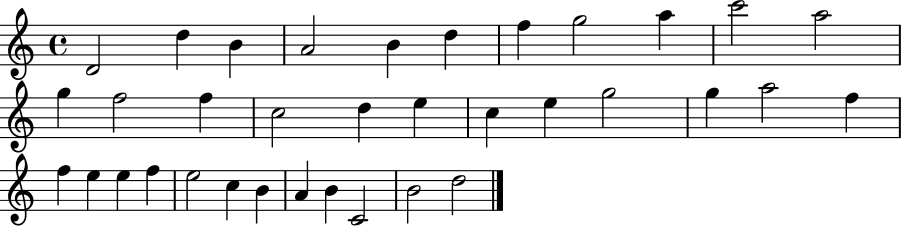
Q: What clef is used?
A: treble